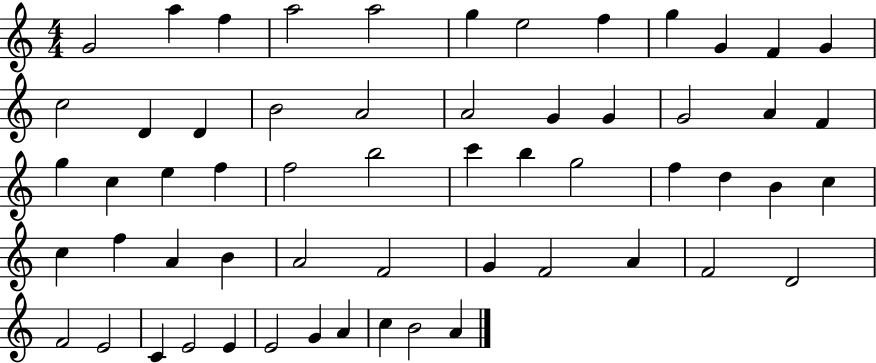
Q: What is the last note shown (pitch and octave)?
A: A4